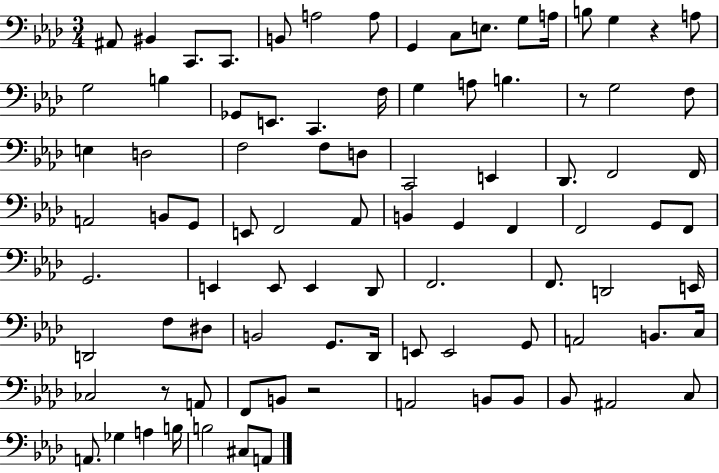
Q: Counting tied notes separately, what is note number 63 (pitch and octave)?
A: Db2